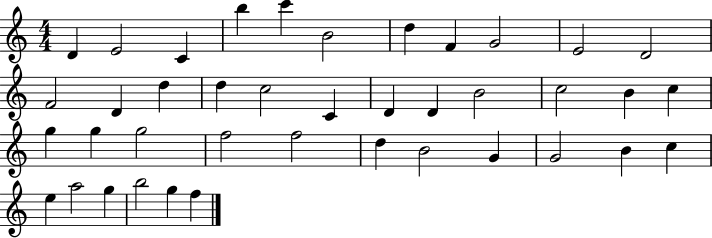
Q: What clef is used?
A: treble